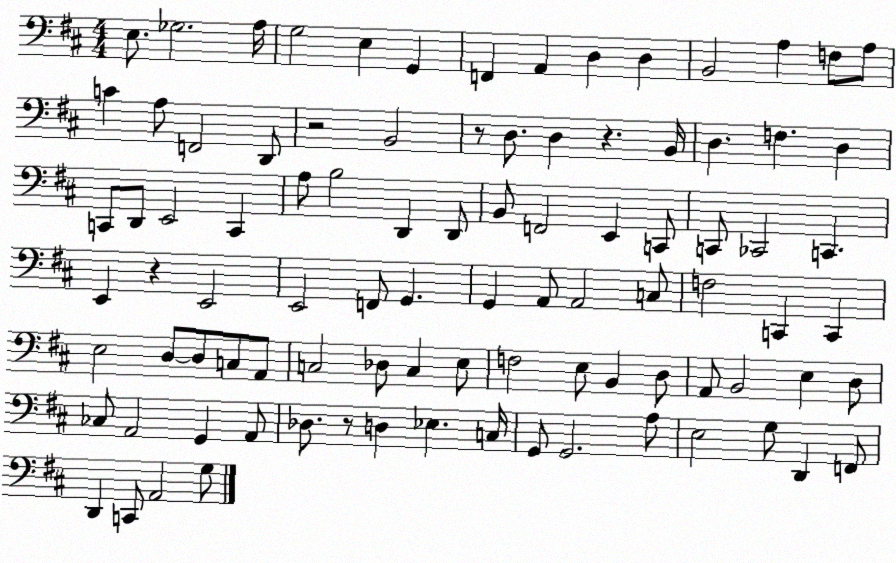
X:1
T:
M:4/4
L:1/8
K:D clef=bass
E,3/2 _G,6 A,/2 | G,4 E,2 G,,2 | =F,,2 A,,2 D,2 D,2 | B,,4 A,2 =F, A, |
=C2 A, =F,,4 D,, | z4 B,,4 | z D,3/2 D,2 z3 B,,/2 | D,3 =F,3 D,2 |
=C,, D,, E,,4 =C,,2 | A, B,4 D,,2 D,, | B,, =F,,4 E,,2 =C,, | =C,, _C,,4 =C,,3 |
E,,2 z2 E,,4 | E,,4 =F,, G,,3 | G,,2 A,, A,,4 =C, | =F,4 =C,,2 =C,,2 |
E,4 D,- D, =C, A,, | =C,4 _D, =C,2 E, | =F,4 E, B,,2 D, | A,, B,,4 E,2 D, |
_C, A,,4 G,,2 A,, | _D,3/2 z =D,2 _E,3 =C,/2 | G,, G,,6 A, | E,4 G, D,,2 =F,, |
D,,2 =C,, A,,4 G, |]